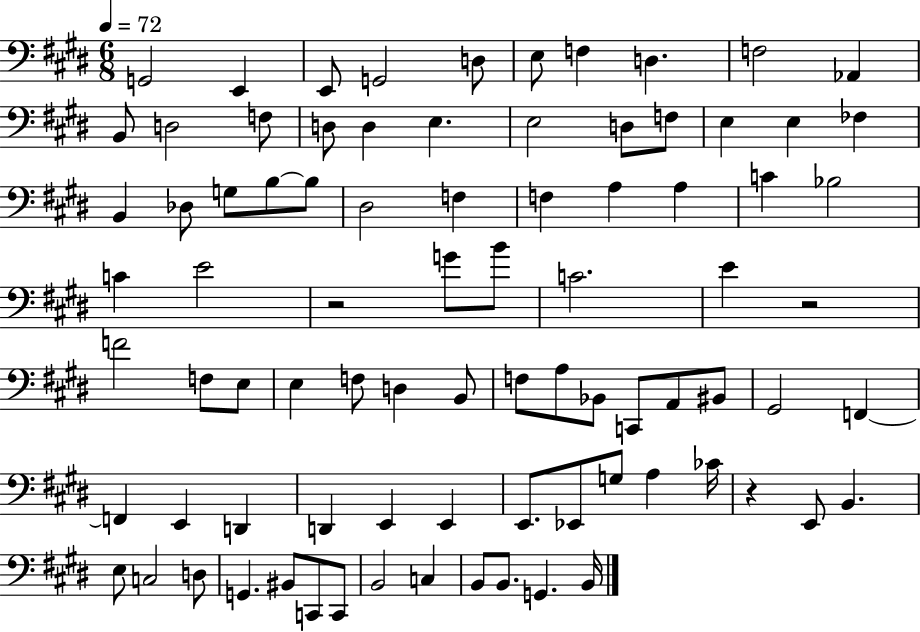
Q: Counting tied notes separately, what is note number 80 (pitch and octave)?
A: G2